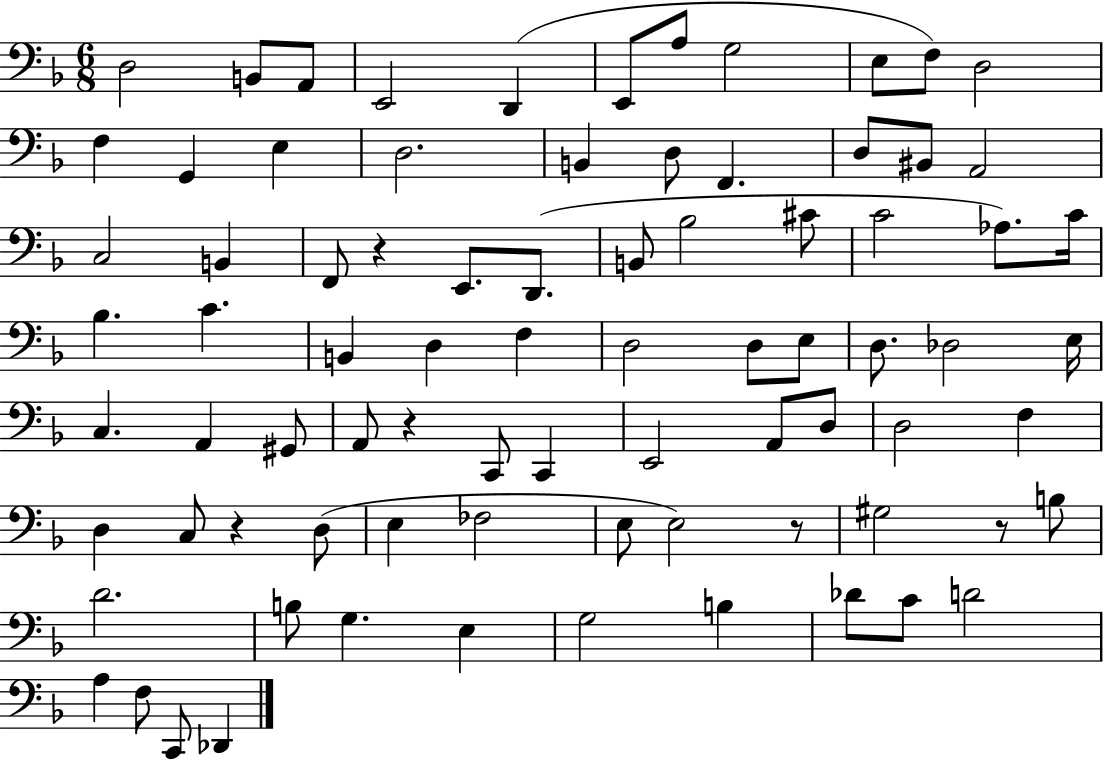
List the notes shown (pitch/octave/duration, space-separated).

D3/h B2/e A2/e E2/h D2/q E2/e A3/e G3/h E3/e F3/e D3/h F3/q G2/q E3/q D3/h. B2/q D3/e F2/q. D3/e B#2/e A2/h C3/h B2/q F2/e R/q E2/e. D2/e. B2/e Bb3/h C#4/e C4/h Ab3/e. C4/s Bb3/q. C4/q. B2/q D3/q F3/q D3/h D3/e E3/e D3/e. Db3/h E3/s C3/q. A2/q G#2/e A2/e R/q C2/e C2/q E2/h A2/e D3/e D3/h F3/q D3/q C3/e R/q D3/e E3/q Fb3/h E3/e E3/h R/e G#3/h R/e B3/e D4/h. B3/e G3/q. E3/q G3/h B3/q Db4/e C4/e D4/h A3/q F3/e C2/e Db2/q